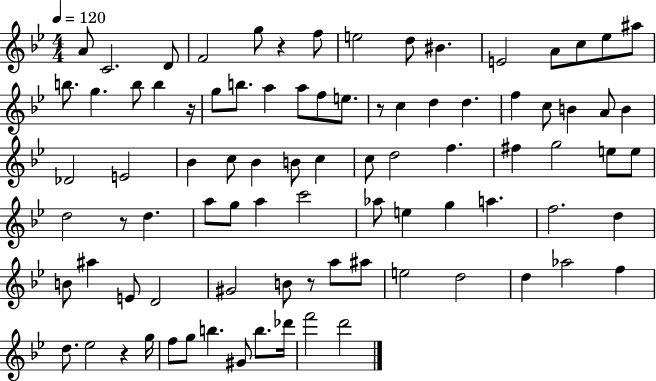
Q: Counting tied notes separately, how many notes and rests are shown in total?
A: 88